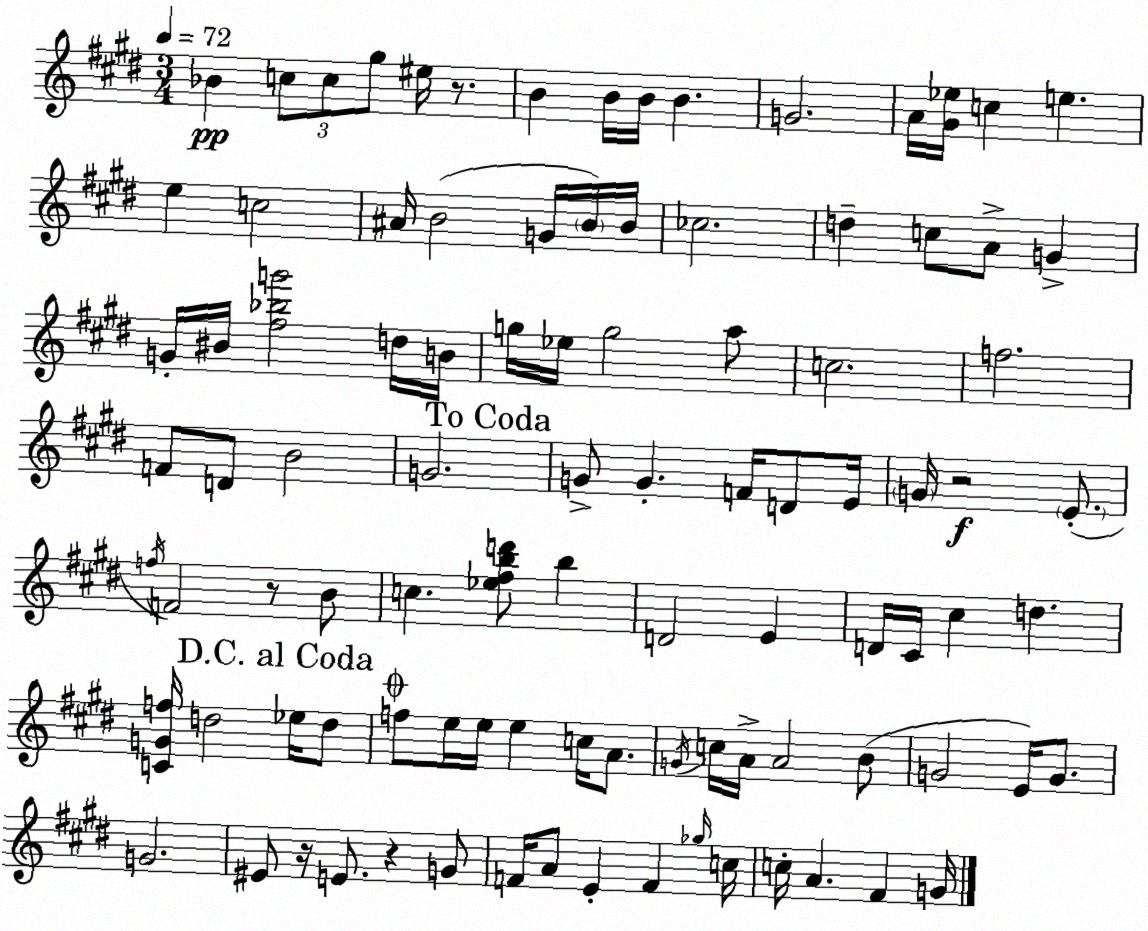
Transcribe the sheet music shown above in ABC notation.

X:1
T:
M:3/4
L:1/8
Q:1/4=72
K:E
!pp!_B2 (3=c =c g ^e/2 z3/2 | B2 B/2 B/2 B3 | =G6 | A/2 [G_e]/2 =c2 =e3 |
e2 =c4 | ^A/2 (B4 =G/2 B/2) B/2 | _c6 | !tenuto!=d2 =c !accent!A !accent!=G2 |
.=G/2 ^B/2 [f_b=g']4 =d/2 =B/2 | =g/2 _e/2 =g4 a | =c6 | =f6 |
=F =D B4 | =G6 "^To Coda"| !accent!=G .=G3 =F/2 =D E/2 | =G/2 !f!z4 (.E3/2 |
{/=f/2} =F4) z B | =c3 [_efb=d'] b2 | =D4 E2 | =D/2 C/2 c2 =d3 |
[=C=G=f]/2 =d4 _e/2 =d "^D.C. al Coda"| !coda!=f e/2 e/2 e2 =c/2 A3/2 | {/=G/2} =c/2 !accent!A/2 A4 (B | =G4 E/2) =G3/2 |
=G6 | ^E z/2 =E3/2 z2 =G | =F/2 A .E2 =F2 {_g/2} =c/2 | .=c/2 A3 F2 =G/2 |]